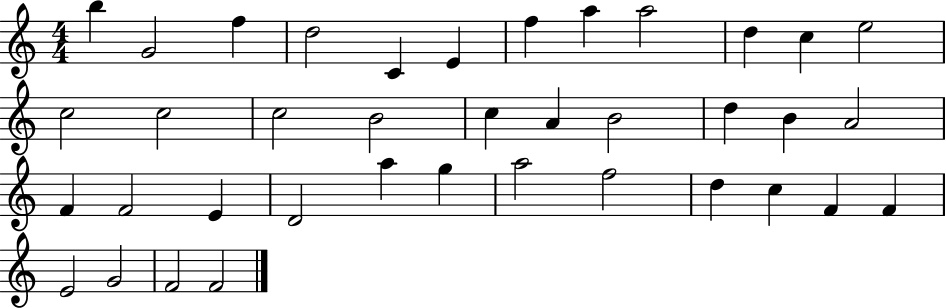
X:1
T:
M:4/4
L:1/8
K:C
b2 G4 f2 | d4 C2 E2 | f2 a2 a4 | d2 c2 e4 |
c4 c4 | c4 B4 | c2 A2 B4 | d2 B2 A4 |
F2 F4 E2 | D4 a2 g2 | a4 f4 | d2 c2 F2 F2 |
E4 G4 | F4 F4 |]